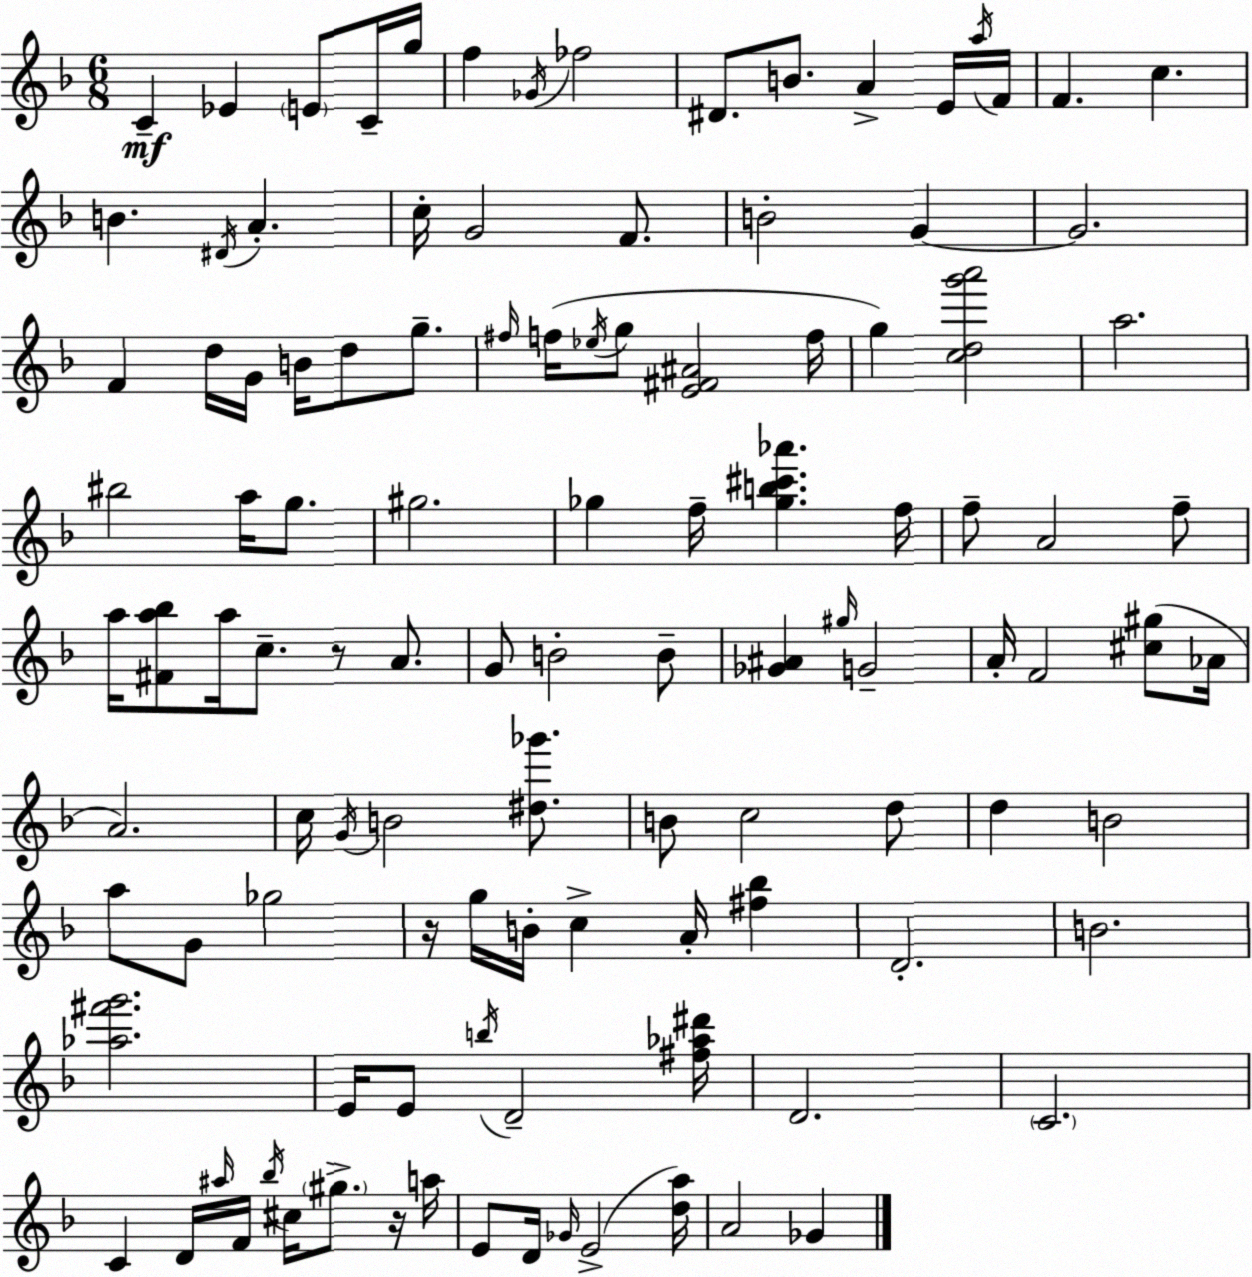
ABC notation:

X:1
T:
M:6/8
L:1/8
K:F
!mf!!tenuto!C2 _E2 =E !tenuto!C/2 g/2 | f2 {/_G/2} _f4 | ^D3/2 =B3/2 !accent!A2 E/2 {/a/2} F/2 | F3 c3 |
=B3 {/^D/2} .A3 | .c/2 G4 F3/2 | .=B4 G2- | G6 |
F2 d/2 G/2 =B/2 d !tenuto!g3/2 | {^f/2} (=f/2 {/_e/2} g [=E^F^A]4 =f/2 | g2) [cdg'a']4 | a6 |
^b4 a/2 g3/2 | ^g6 | _g2 !tenuto!f/2 [_g=b^c'_a']3 f/2 | !tenuto!f A4 !tenuto!f |
a/2 [^Fab] a/2 !tenuto!c3/2 z A3/2 | G .=B4 !tenuto!=B | [_G^A]2 {^g/2} !tenuto!=G4 | .A/2 F4 ([^c^g] _A/2 |
A6) | c/2 {/G/2} =B4 [^d_g']3/2 | =B c4 d | d2 =B4 |
a G _g4 | z/2 g/2 .=B/2 !accent!c2 .A/2 [^f_b]2 | .D6 | =B6 |
[_a^f'g']6 | E/2 E {/=b/2} !tenuto!D4 [^f_a^d']/2 | D6 | C6 |
C2 D/2 {^a/2} F/2 {/b/2} ^c/2 !accent!^g3/2 z/2 =a/2 | E D/2 {_G/2} (!accent!E4 [da]/2) | A4 _G2 |]